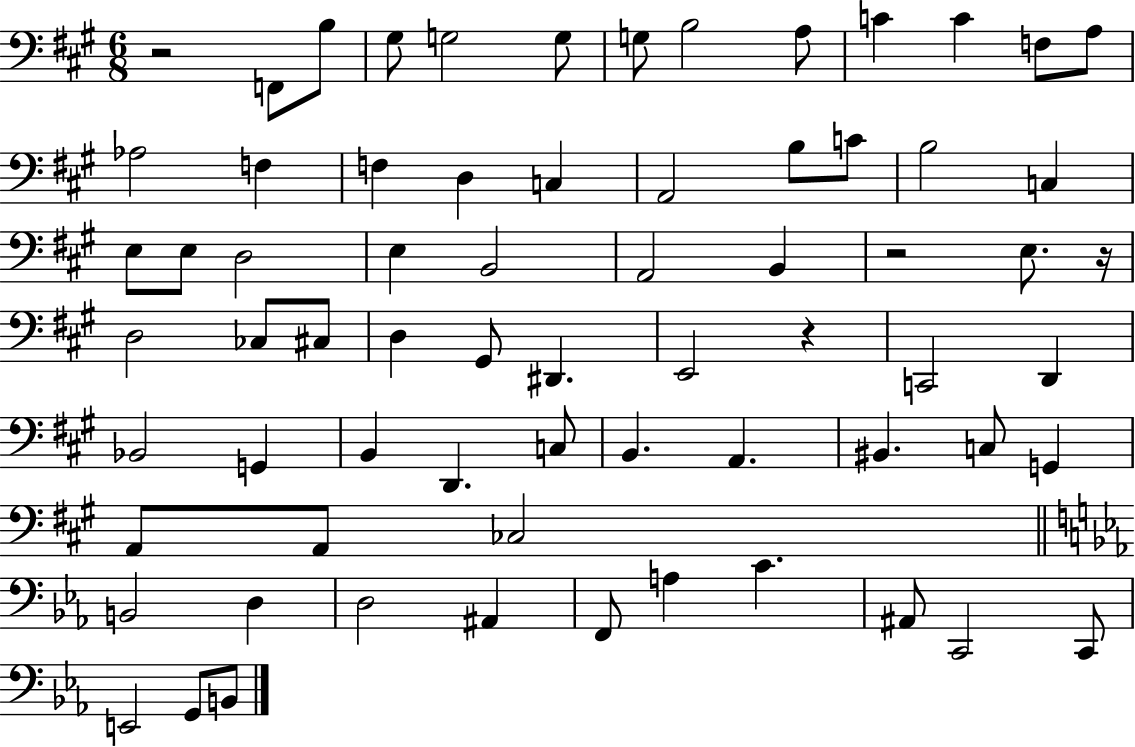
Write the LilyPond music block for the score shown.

{
  \clef bass
  \numericTimeSignature
  \time 6/8
  \key a \major
  r2 f,8 b8 | gis8 g2 g8 | g8 b2 a8 | c'4 c'4 f8 a8 | \break aes2 f4 | f4 d4 c4 | a,2 b8 c'8 | b2 c4 | \break e8 e8 d2 | e4 b,2 | a,2 b,4 | r2 e8. r16 | \break d2 ces8 cis8 | d4 gis,8 dis,4. | e,2 r4 | c,2 d,4 | \break bes,2 g,4 | b,4 d,4. c8 | b,4. a,4. | bis,4. c8 g,4 | \break a,8 a,8 ces2 | \bar "||" \break \key ees \major b,2 d4 | d2 ais,4 | f,8 a4 c'4. | ais,8 c,2 c,8 | \break e,2 g,8 b,8 | \bar "|."
}